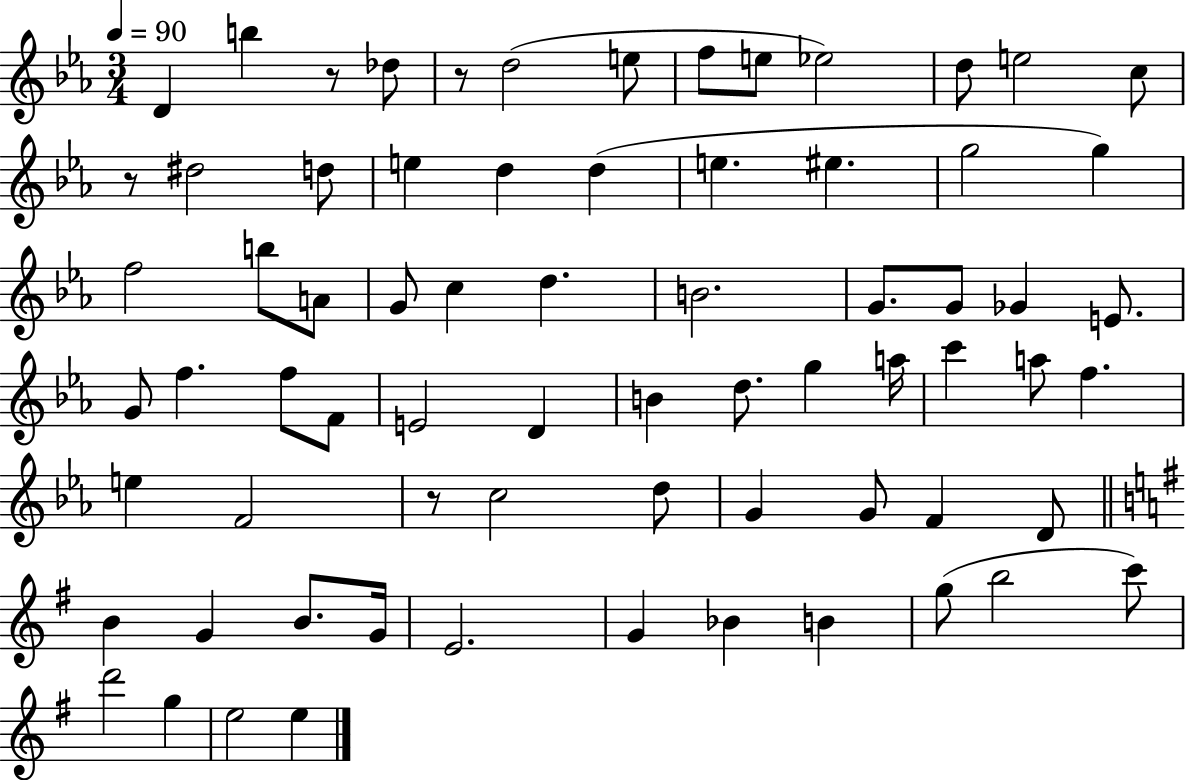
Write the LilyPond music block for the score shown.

{
  \clef treble
  \numericTimeSignature
  \time 3/4
  \key ees \major
  \tempo 4 = 90
  d'4 b''4 r8 des''8 | r8 d''2( e''8 | f''8 e''8 ees''2) | d''8 e''2 c''8 | \break r8 dis''2 d''8 | e''4 d''4 d''4( | e''4. eis''4. | g''2 g''4) | \break f''2 b''8 a'8 | g'8 c''4 d''4. | b'2. | g'8. g'8 ges'4 e'8. | \break g'8 f''4. f''8 f'8 | e'2 d'4 | b'4 d''8. g''4 a''16 | c'''4 a''8 f''4. | \break e''4 f'2 | r8 c''2 d''8 | g'4 g'8 f'4 d'8 | \bar "||" \break \key g \major b'4 g'4 b'8. g'16 | e'2. | g'4 bes'4 b'4 | g''8( b''2 c'''8) | \break d'''2 g''4 | e''2 e''4 | \bar "|."
}